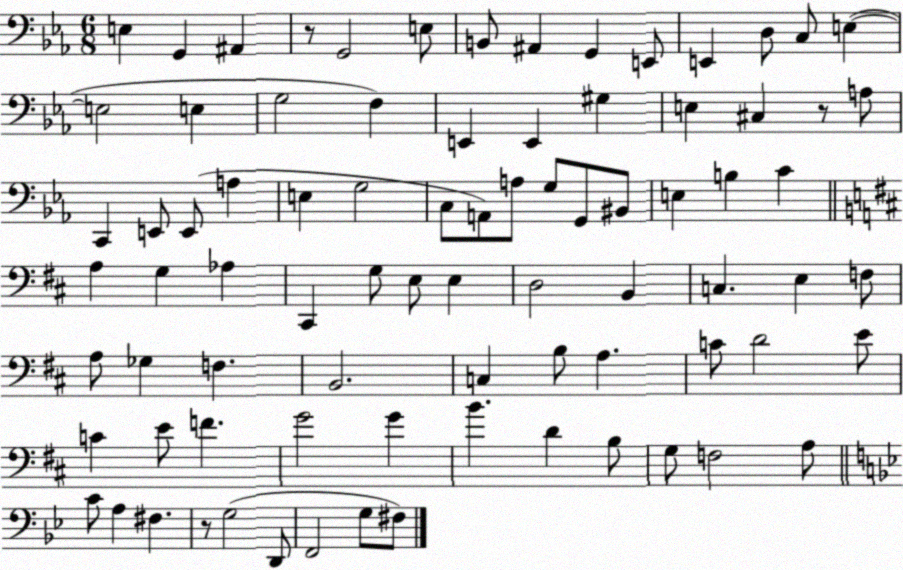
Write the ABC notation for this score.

X:1
T:
M:6/8
L:1/8
K:Eb clef=bass
=E,2 G,,2 ^A,,2 | z G,,4 =E, | =B,, ^A,,2 G,,2 =E,, | =E,,2 D, C, (=E,2- |
=E,4 =E,2 | G,4 F,2) | =E,,2 =E,,2 ^G,2 | =E,2 ^C,2 z =A, |
C,,2 =E,, (=E,, =A,2 | =E,2 G,4 | C, =A,,) =A, G, G,, ^B,, | =E,2 =B,2 C2 ||
K:D clef=bass
A,2 G,2 _A,2 | C,,2 G, E, E,2 | D,4 B,,2 | =C,3 E,2 =F, |
A, _G,2 =F,3 | B,,6 | =C,2 B, A,3 | =C D4 E |
=C2 E =F3 | G4 G2 | B3 D2 B, | G, =F,4 A, ||
K:Bb clef=bass
C A,2 ^F,3 | z (G,4 D,, | F,,4 G, ^F,) |]